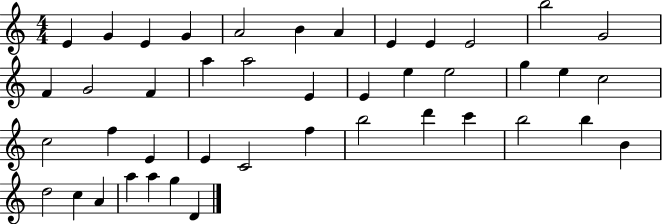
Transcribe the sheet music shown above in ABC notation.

X:1
T:
M:4/4
L:1/8
K:C
E2 G2 E2 G2 | A4 B2 A2 | E2 E2 E4 | b4 G4 |
F2 G4 F2 | a2 a4 E2 | E2 e2 e4 | g2 e2 c4 |
c4 f2 E2 | E2 C4 f2 | b4 d'2 c'2 | b4 b2 B2 |
d4 c2 A2 | a2 a2 g2 D2 |]